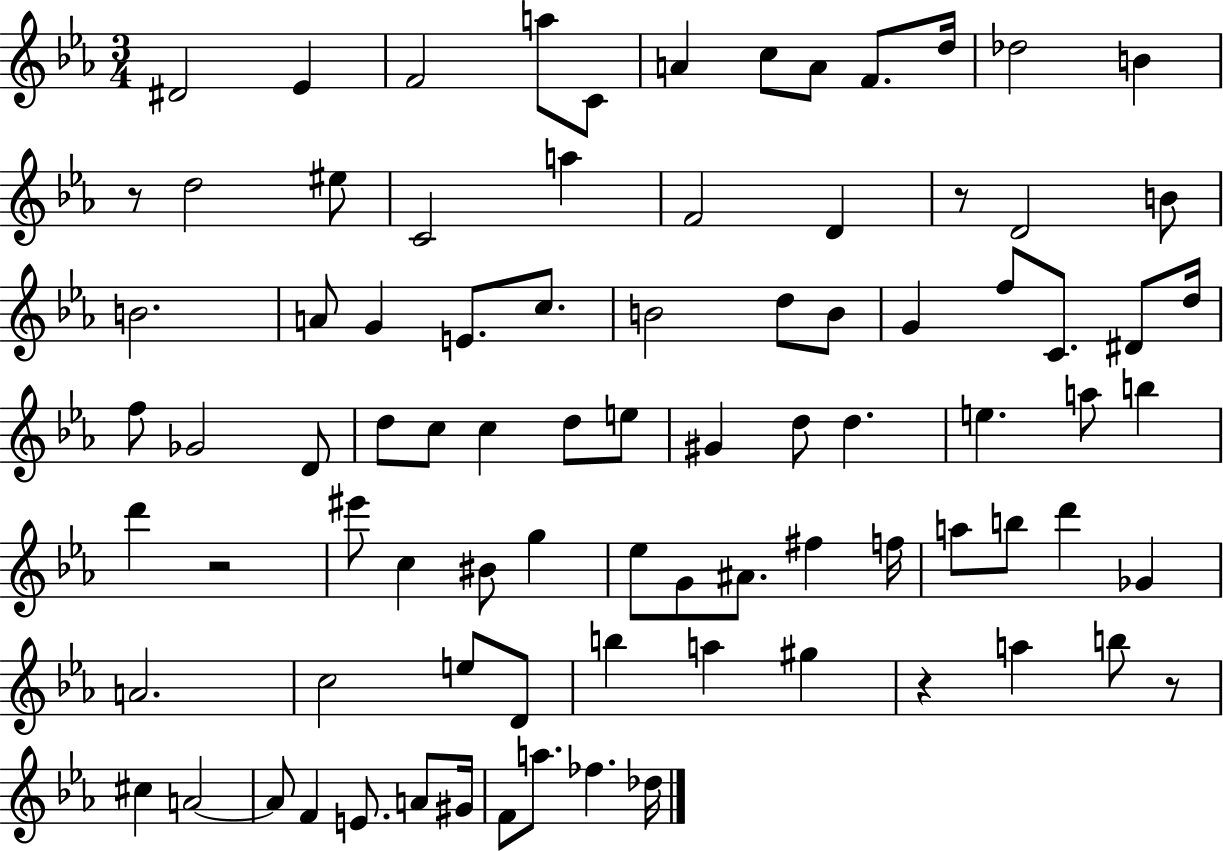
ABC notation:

X:1
T:
M:3/4
L:1/8
K:Eb
^D4 E2 | F4 =a C | =A2 c =A F3/2 d/2 | _d4 =B2 |
z d4 ^e | C4 =a2 | F4 D2 | z D4 =B |
=B6 | =A G2 =E3/2 c3/2 | =B4 d =B | G2 f C3/2 ^D =d/2 |
f _G4 D | d c c2 d =e | ^G2 d d3 | =e3 =a =b2 |
d'2 z4 | ^e' c2 ^B g2 | e G ^A3/2 ^f2 =f/2 | =a =b d'2 _G2 |
=A6 | c4 =e D | =b2 =a2 ^g2 | z2 =a2 =b z |
^c2 =A4- | =A F2 =E3/2 =A ^G/2 | F =a3/2 _f3 _d/2 |]